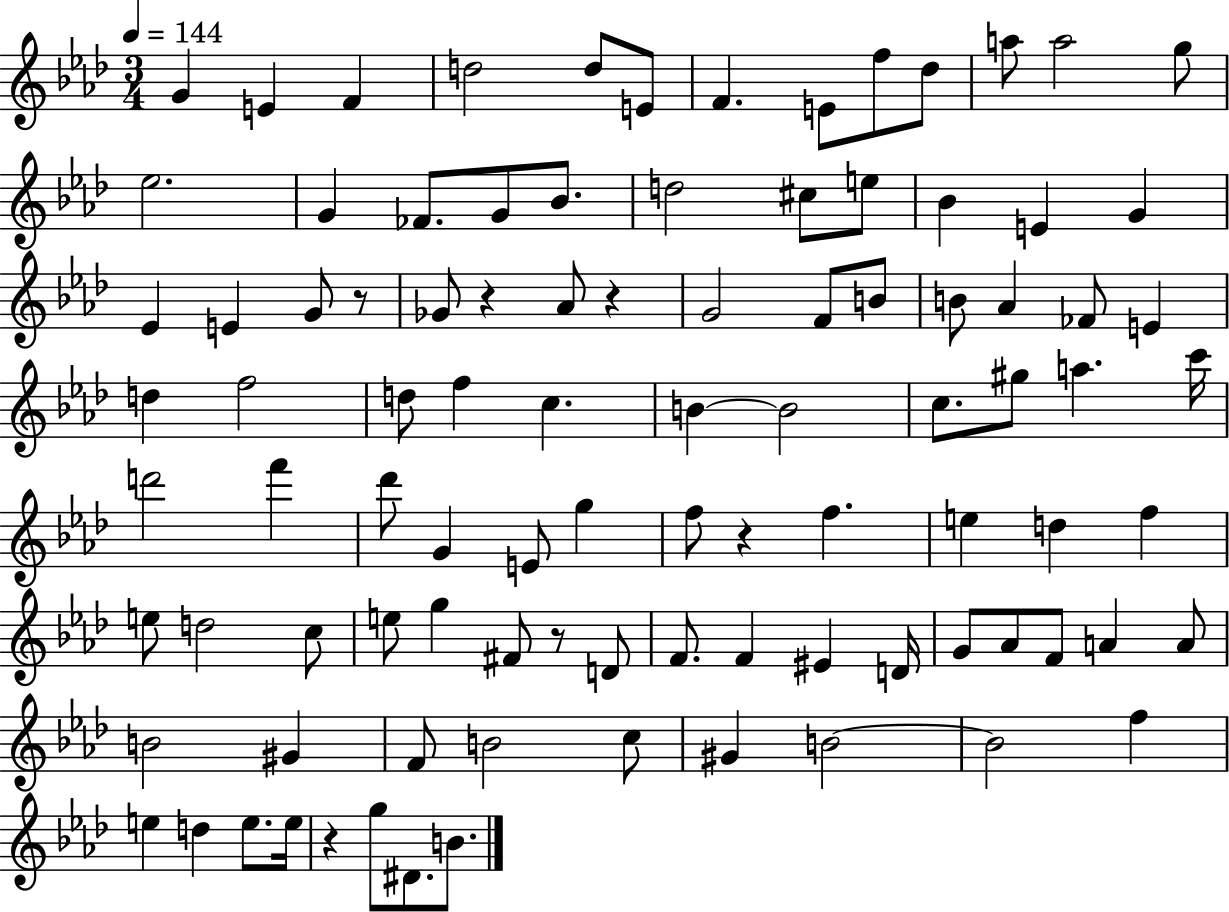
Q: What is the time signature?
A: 3/4